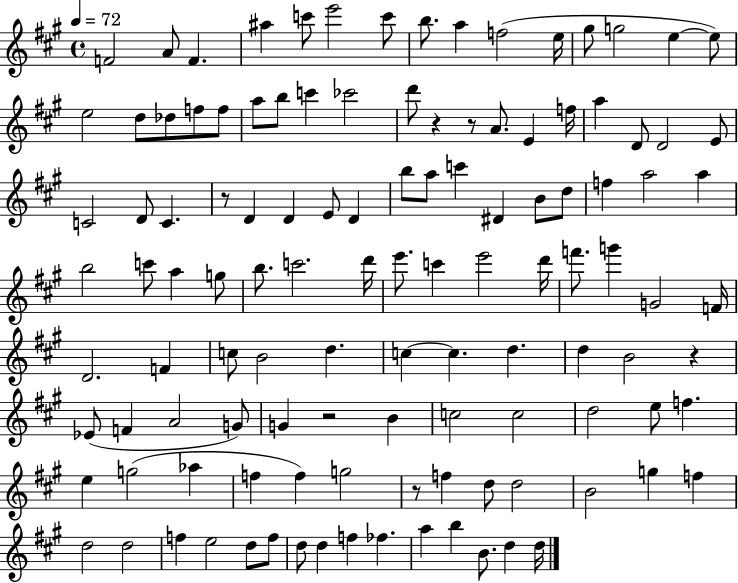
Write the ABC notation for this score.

X:1
T:
M:C
L:1/8
Q:1/4=72
K:A
=F4 A =F3 | ^a2 =c' e'4 =c' | b3/2 a2 (=f4 e/2 | g =g4 e2- e) |
e4 d _d =f =f | a b =c'2 _c'4 | d' z2 z A3/2 E2 =f/2 | a2 D D4 E |
=C4 D =C3 | z D2 D2 E D2 | b a =c'2 ^D2 B =d | =f2 a4 a2 |
b4 =c' a2 =g | b3/2 =c'6 d'/2 | e'3/2 =c'2 e'4 d'/2 | =f'3/2 =g'2 =G4 =F/2 |
D6 =F2 | =c B4 d3 | =c2- =c3 d3 | d2 B4 z2 |
(_E =F2 A4 =G) | =G2 z4 B2 | =c4 =c4 | d4 e =f3 |
e2 (=g4 _a2 | =f2 =f2) =g4 | z =f2 d d4 | B4 =g2 =f2 |
d4 d4 | =f2 e4 d =f | d d2 =f2 _f3 | a2 b2 B3/2 d2 d/2 |]